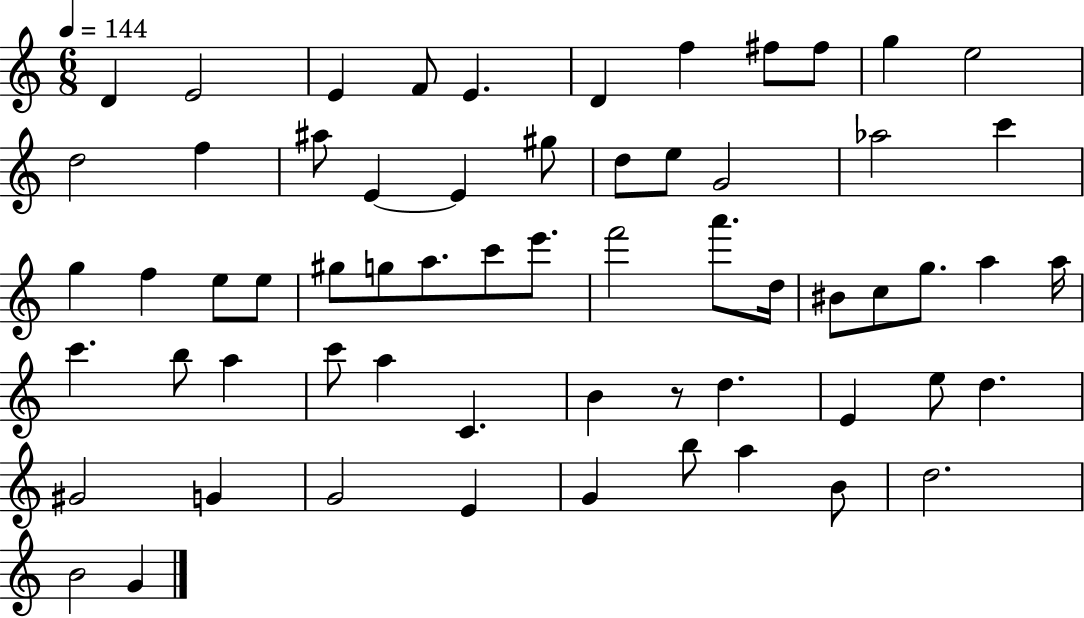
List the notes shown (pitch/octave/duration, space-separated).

D4/q E4/h E4/q F4/e E4/q. D4/q F5/q F#5/e F#5/e G5/q E5/h D5/h F5/q A#5/e E4/q E4/q G#5/e D5/e E5/e G4/h Ab5/h C6/q G5/q F5/q E5/e E5/e G#5/e G5/e A5/e. C6/e E6/e. F6/h A6/e. D5/s B#4/e C5/e G5/e. A5/q A5/s C6/q. B5/e A5/q C6/e A5/q C4/q. B4/q R/e D5/q. E4/q E5/e D5/q. G#4/h G4/q G4/h E4/q G4/q B5/e A5/q B4/e D5/h. B4/h G4/q